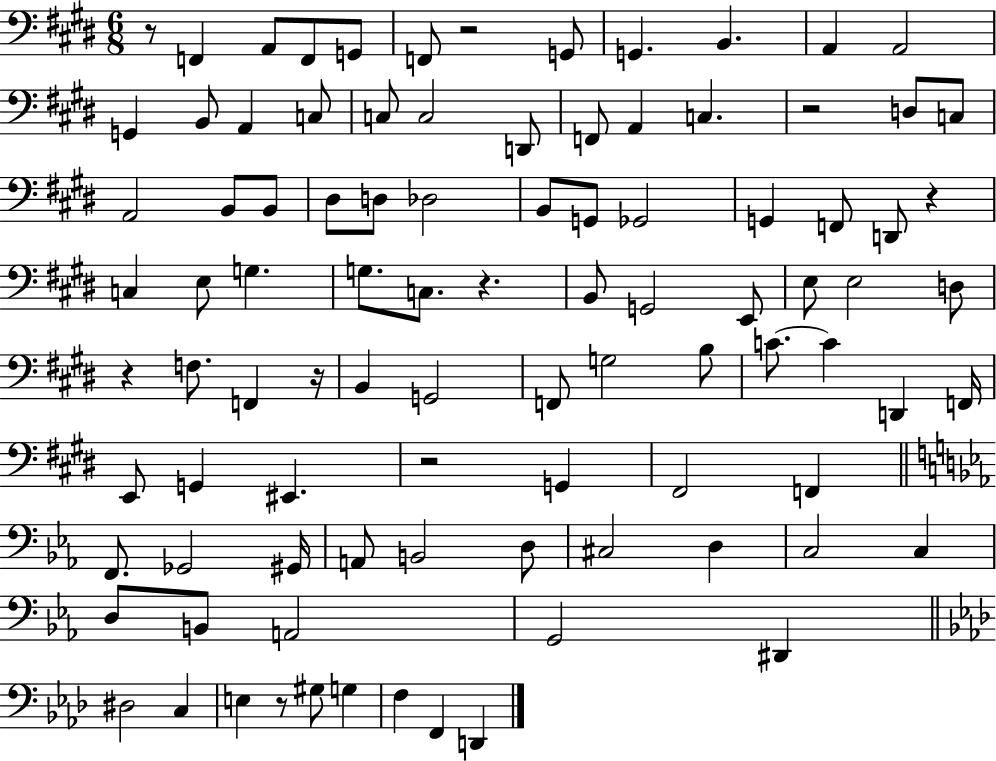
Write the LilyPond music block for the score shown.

{
  \clef bass
  \numericTimeSignature
  \time 6/8
  \key e \major
  r8 f,4 a,8 f,8 g,8 | f,8 r2 g,8 | g,4. b,4. | a,4 a,2 | \break g,4 b,8 a,4 c8 | c8 c2 d,8 | f,8 a,4 c4. | r2 d8 c8 | \break a,2 b,8 b,8 | dis8 d8 des2 | b,8 g,8 ges,2 | g,4 f,8 d,8 r4 | \break c4 e8 g4. | g8. c8. r4. | b,8 g,2 e,8 | e8 e2 d8 | \break r4 f8. f,4 r16 | b,4 g,2 | f,8 g2 b8 | c'8.~ c'4 d,4 f,16 | \break e,8 g,4 eis,4. | r2 g,4 | fis,2 f,4 | \bar "||" \break \key ees \major f,8. ges,2 gis,16 | a,8 b,2 d8 | cis2 d4 | c2 c4 | \break d8 b,8 a,2 | g,2 dis,4 | \bar "||" \break \key f \minor dis2 c4 | e4 r8 gis8 g4 | f4 f,4 d,4 | \bar "|."
}